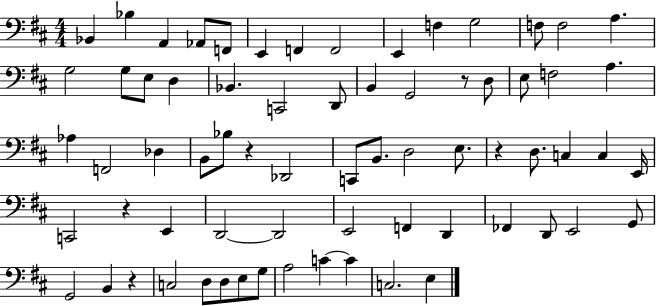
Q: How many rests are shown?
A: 5